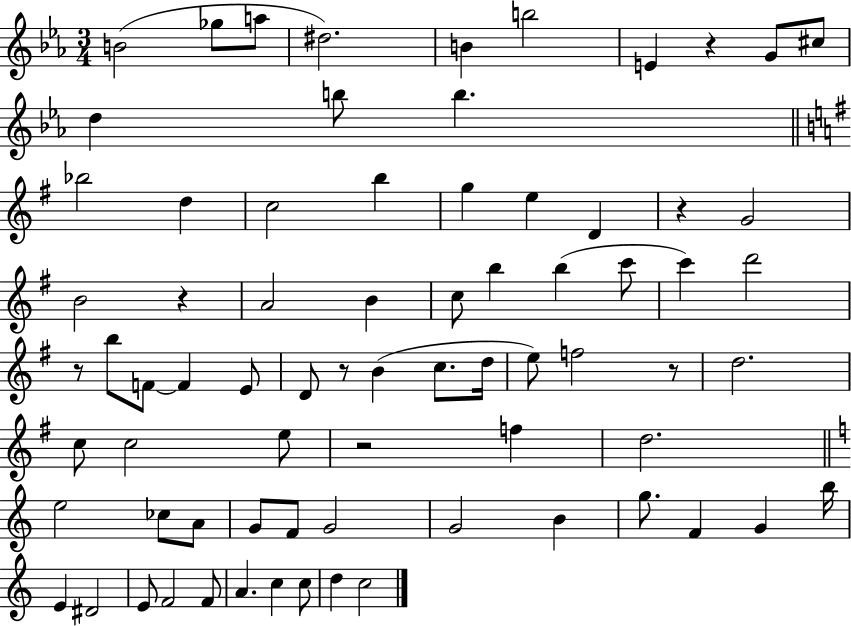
{
  \clef treble
  \numericTimeSignature
  \time 3/4
  \key ees \major
  b'2( ges''8 a''8 | dis''2.) | b'4 b''2 | e'4 r4 g'8 cis''8 | \break d''4 b''8 b''4. | \bar "||" \break \key g \major bes''2 d''4 | c''2 b''4 | g''4 e''4 d'4 | r4 g'2 | \break b'2 r4 | a'2 b'4 | c''8 b''4 b''4( c'''8 | c'''4) d'''2 | \break r8 b''8 f'8~ f'4 e'8 | d'8 r8 b'4( c''8. d''16 | e''8) f''2 r8 | d''2. | \break c''8 c''2 e''8 | r2 f''4 | d''2. | \bar "||" \break \key c \major e''2 ces''8 a'8 | g'8 f'8 g'2 | g'2 b'4 | g''8. f'4 g'4 b''16 | \break e'4 dis'2 | e'8 f'2 f'8 | a'4. c''4 c''8 | d''4 c''2 | \break \bar "|."
}